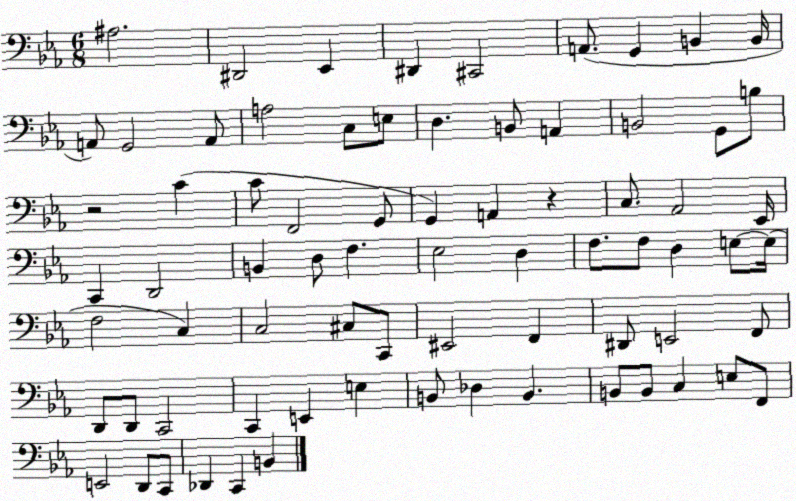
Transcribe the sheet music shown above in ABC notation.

X:1
T:
M:6/8
L:1/8
K:Eb clef=bass
^A,6 | ^D,,4 E,,2 | ^D,,2 ^C,,4 | (=A,,3/2 G,,2 =B,,2 =B,,/2 |
=A,,) G,,4 =A,, | =A,4 C, =E, | D,3 =B,, =A,,2 | =B,,4 G,, =B, |
z4 (C2 | C F,,4 G,, | G,,2) =A,,2 z2 | C,3/2 A,,4 E,,/2 |
C,,2 D,,4 | =B,,2 D, F,3 | E,4 D,2 | F,3/2 F, D,2 =E,- (=E,/2 |
F,4 C,2) | C,4 ^C, =C,, | ^E,,4 F,,2 | ^D,, =E,,4 F,, |
D,, D,, C,,4 | C,,2 =E,,2 =E,2 | =B,, _D,2 =B,,3 | =B,, =B,, C,2 =E, F,, |
=E,,4 D,, C,, | _D,,2 C,,2 =B,,2 |]